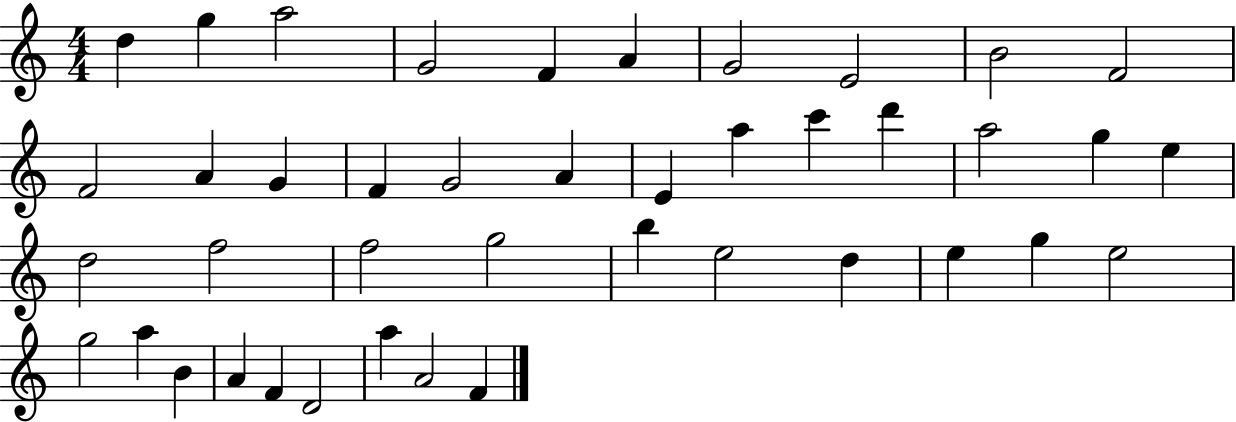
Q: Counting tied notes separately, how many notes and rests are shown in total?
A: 42